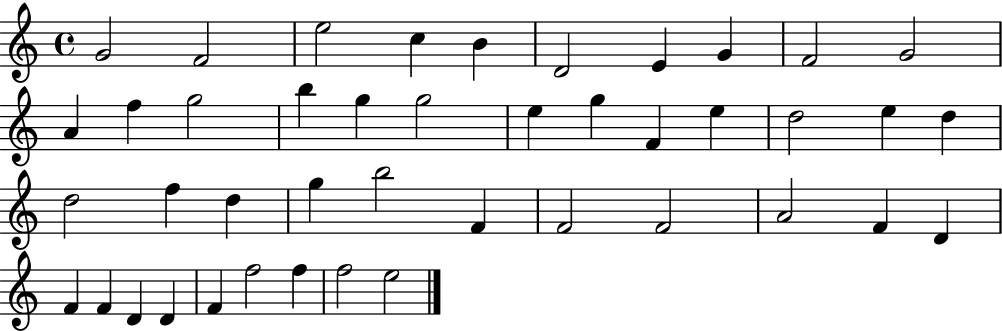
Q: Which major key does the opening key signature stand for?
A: C major